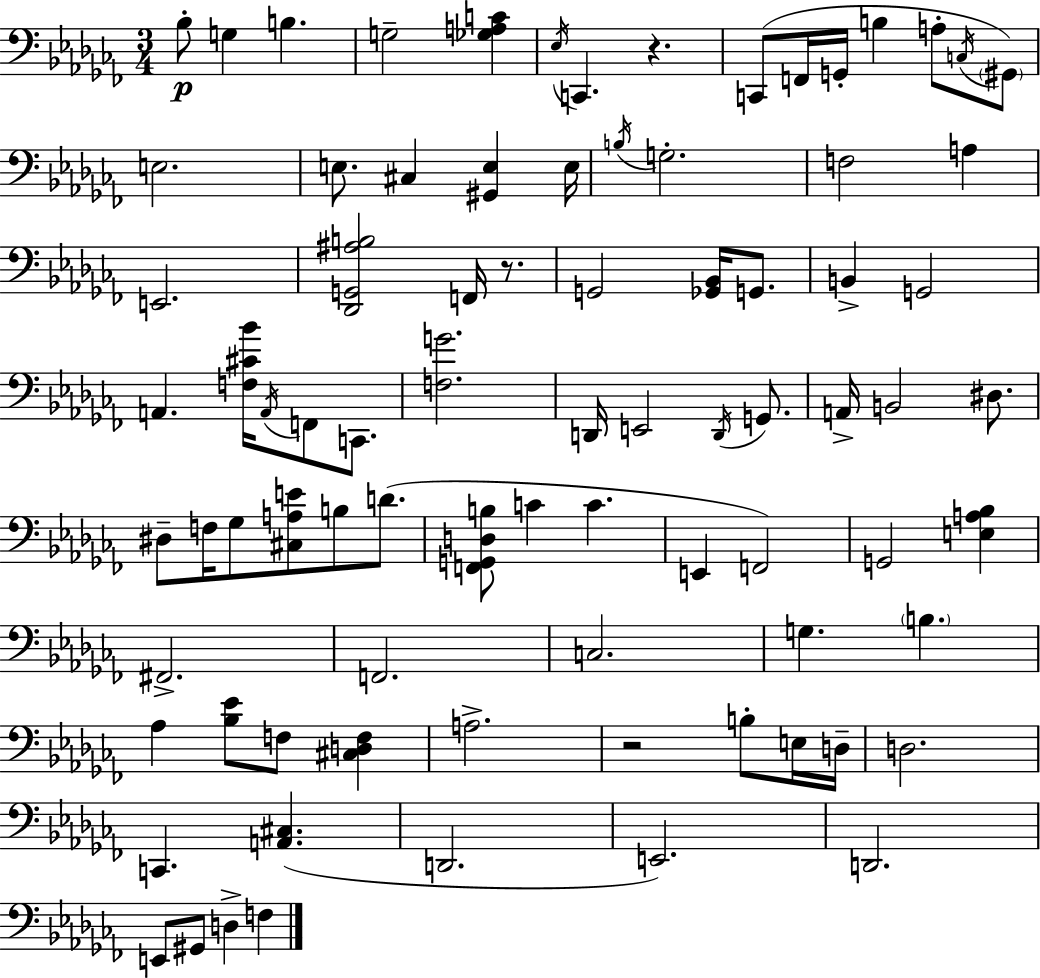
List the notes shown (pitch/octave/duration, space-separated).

Bb3/e G3/q B3/q. G3/h [Gb3,A3,C4]/q {Eb3/s} C2/q. R/q. C2/e F2/s G2/s B3/q A3/e {C3/s} G#2/e E3/h. E3/e. C#3/q [G#2,E3]/q E3/s {B3/s} G3/h. F3/h A3/q E2/h. [Db2,G2,A#3,B3]/h F2/s R/e. G2/h [Gb2,Bb2]/s G2/e. B2/q G2/h A2/q. [F3,C#4,Bb4]/s {A2/s} F2/e C2/e. [F3,G4]/h. D2/s E2/h {D2/s} G2/e. A2/s B2/h D#3/e. D#3/e F3/s Gb3/e [C#3,A3,E4]/e B3/e D4/e. [F2,G2,D3,B3]/e C4/q C4/q. E2/q F2/h G2/h [E3,A3,Bb3]/q F#2/h. F2/h. C3/h. G3/q. B3/q. Ab3/q [Bb3,Eb4]/e F3/e [C#3,D3,F3]/q A3/h. R/h B3/e E3/s D3/s D3/h. C2/q. [A2,C#3]/q. D2/h. E2/h. D2/h. E2/e G#2/e D3/q F3/q